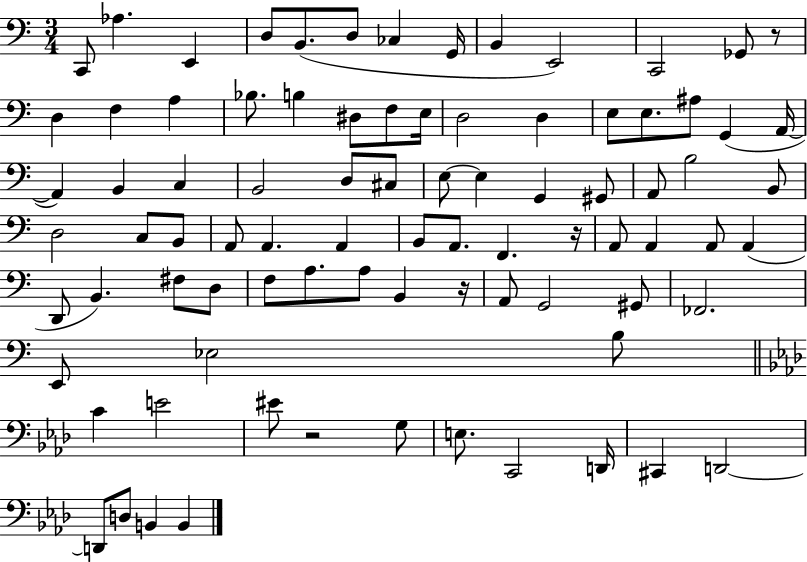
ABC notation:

X:1
T:
M:3/4
L:1/8
K:C clef=bass
C,, _A,3 E,,2 | D, (B,,3/2 D, _C,2 G,,/2 | B,,2 E,,4) | C,,4 _G,, z |
D,2 F,2 A,2 | _B,3/2 =B,2 ^D, F, E,/2 | D,4 D,2 | E, E,3/2 ^A, (G,,2 =A,,/2- |
A,,2) B,,2 C,2 | B,,4 D, ^C, | E,- E,2 G,,2 ^G,, | A,, B,4 B,, |
D,4 C, B,, | A,, A,,3 A,,2 | B,, A,,3/2 F,,3 z/2 | A,, A,,2 A,, (A,,2 |
D,, B,,3) ^F, D, | F, A,3/2 A, B,,2 z/2 | A,, G,,4 ^G,, | _F,,6 |
E,, _E,4 B, ||
K:Fm clef=bass
C2 =E4 | ^E z4 G, | =E,3/2 C,,4 =D,,/2 | ^C,,2 =D,,4- |
=D,, =D, =B,,2 =B,,2 |]